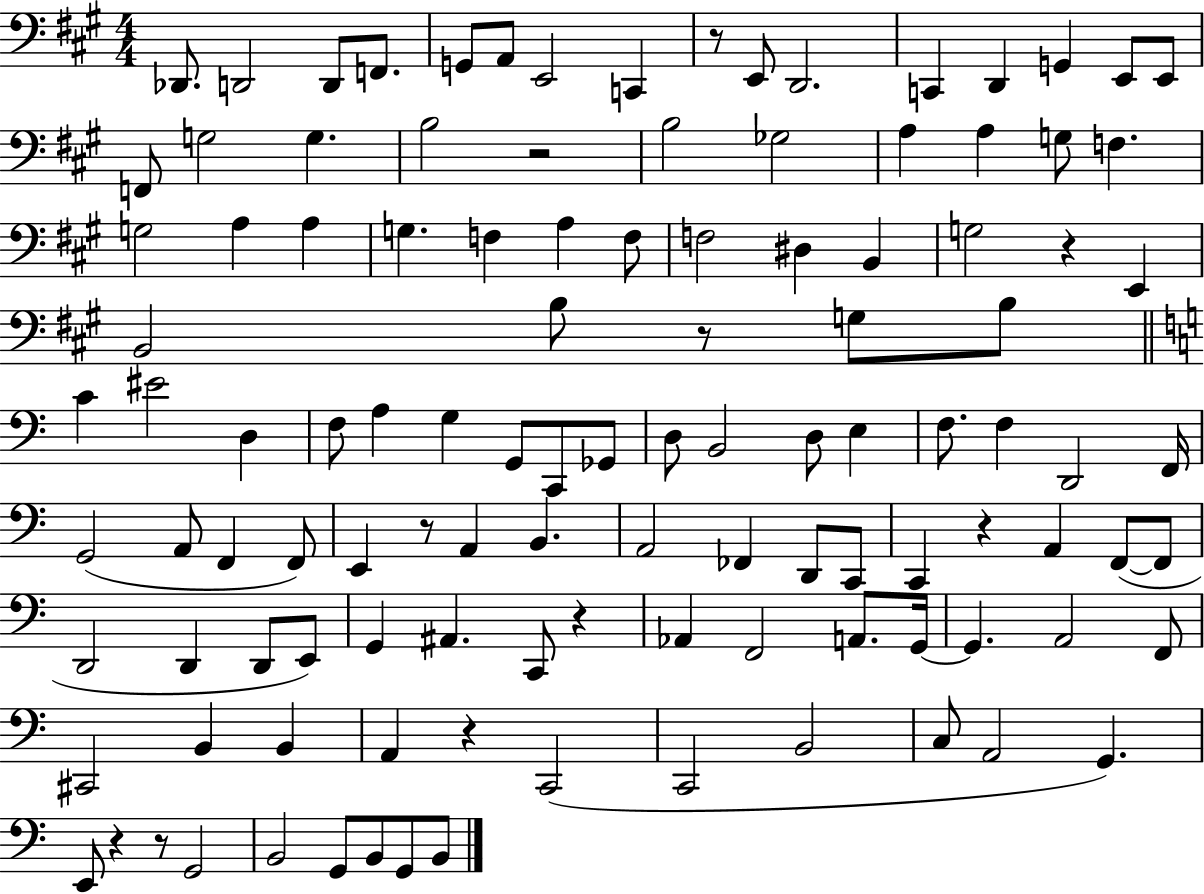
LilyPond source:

{
  \clef bass
  \numericTimeSignature
  \time 4/4
  \key a \major
  des,8. d,2 d,8 f,8. | g,8 a,8 e,2 c,4 | r8 e,8 d,2. | c,4 d,4 g,4 e,8 e,8 | \break f,8 g2 g4. | b2 r2 | b2 ges2 | a4 a4 g8 f4. | \break g2 a4 a4 | g4. f4 a4 f8 | f2 dis4 b,4 | g2 r4 e,4 | \break b,2 b8 r8 g8 b8 | \bar "||" \break \key a \minor c'4 eis'2 d4 | f8 a4 g4 g,8 c,8 ges,8 | d8 b,2 d8 e4 | f8. f4 d,2 f,16 | \break g,2( a,8 f,4 f,8) | e,4 r8 a,4 b,4. | a,2 fes,4 d,8 c,8 | c,4 r4 a,4 f,8~( f,8 | \break d,2 d,4 d,8 e,8) | g,4 ais,4. c,8 r4 | aes,4 f,2 a,8. g,16~ | g,4. a,2 f,8 | \break cis,2 b,4 b,4 | a,4 r4 c,2( | c,2 b,2 | c8 a,2 g,4.) | \break e,8 r4 r8 g,2 | b,2 g,8 b,8 g,8 b,8 | \bar "|."
}